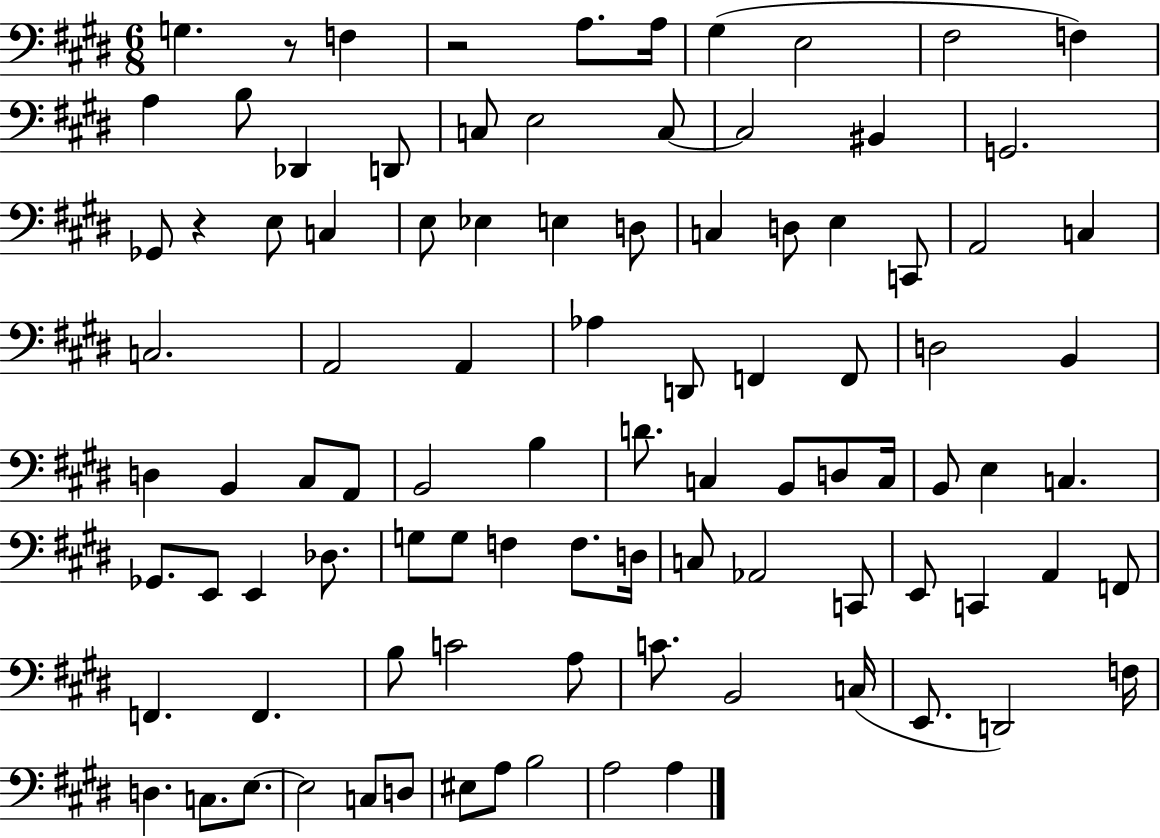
{
  \clef bass
  \numericTimeSignature
  \time 6/8
  \key e \major
  g4. r8 f4 | r2 a8. a16 | gis4( e2 | fis2 f4) | \break a4 b8 des,4 d,8 | c8 e2 c8~ | c2 bis,4 | g,2. | \break ges,8 r4 e8 c4 | e8 ees4 e4 d8 | c4 d8 e4 c,8 | a,2 c4 | \break c2. | a,2 a,4 | aes4 d,8 f,4 f,8 | d2 b,4 | \break d4 b,4 cis8 a,8 | b,2 b4 | d'8. c4 b,8 d8 c16 | b,8 e4 c4. | \break ges,8. e,8 e,4 des8. | g8 g8 f4 f8. d16 | c8 aes,2 c,8 | e,8 c,4 a,4 f,8 | \break f,4. f,4. | b8 c'2 a8 | c'8. b,2 c16( | e,8. d,2) f16 | \break d4. c8. e8.~ | e2 c8 d8 | eis8 a8 b2 | a2 a4 | \break \bar "|."
}